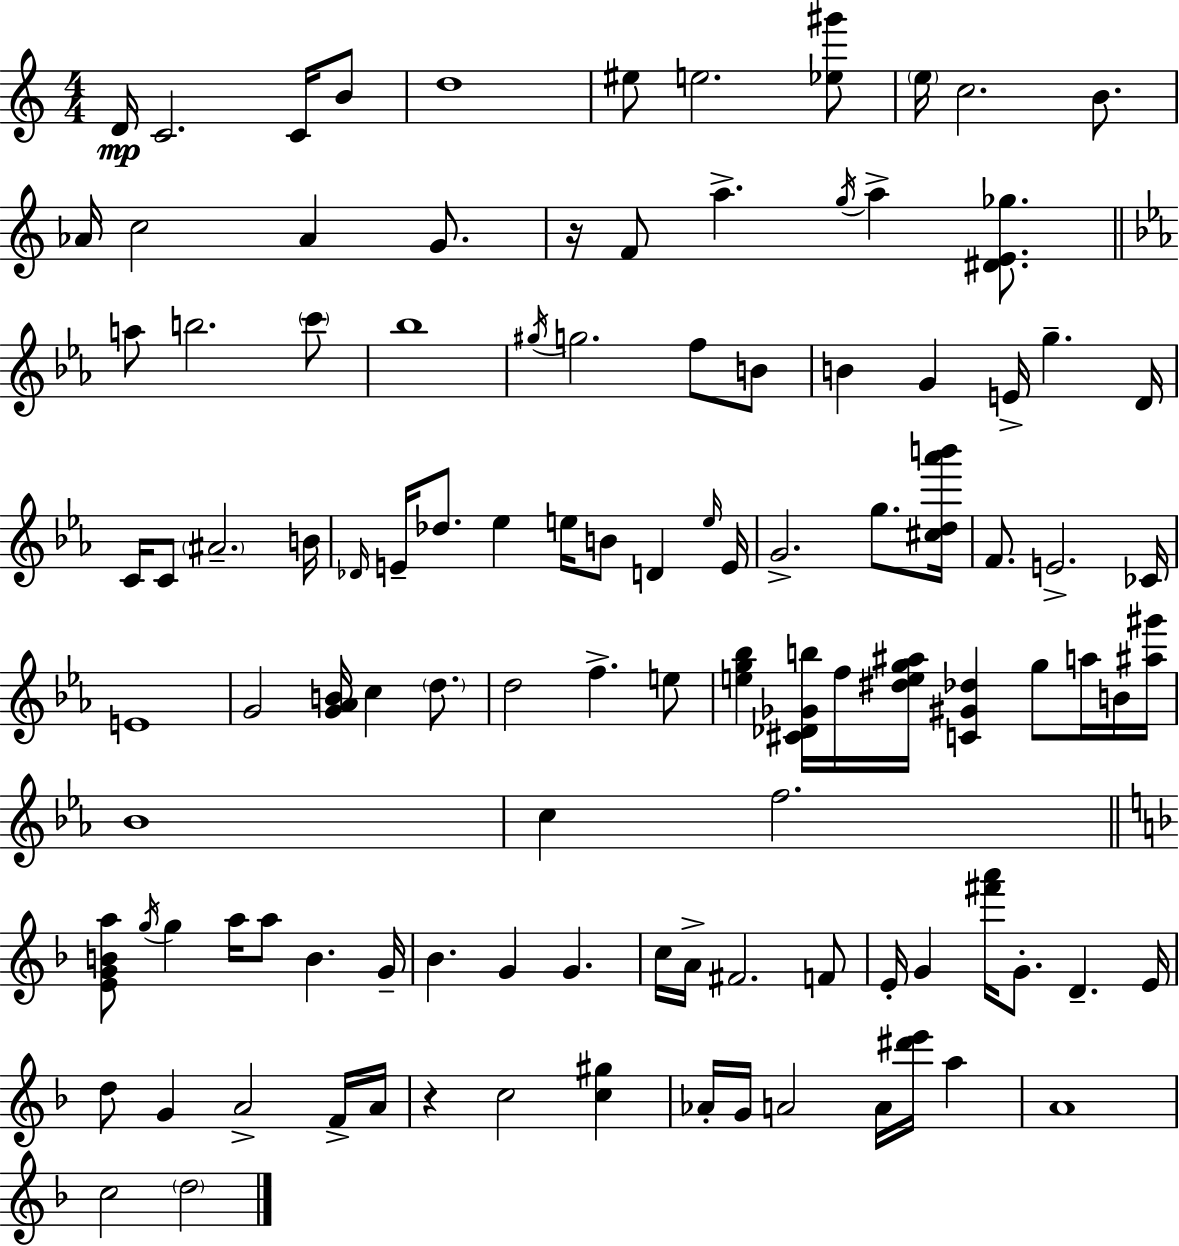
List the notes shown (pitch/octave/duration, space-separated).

D4/s C4/h. C4/s B4/e D5/w E#5/e E5/h. [Eb5,G#6]/e E5/s C5/h. B4/e. Ab4/s C5/h Ab4/q G4/e. R/s F4/e A5/q. {G5/s} A5/q [D#4,E4,Gb5]/e. A5/e B5/h. C6/e Bb5/w {G#5/s} G5/h. F5/e B4/e B4/q G4/q E4/s G5/q. D4/s C4/s C4/e A#4/h. B4/s {Db4/s} E4/s Db5/e. Eb5/q E5/s B4/e D4/q {E5/s} E4/s G4/h. G5/e. [C#5,D5,Ab6,B6]/s F4/e. E4/h. Cb4/s E4/w G4/h [G4,Ab4,B4]/s C5/q D5/e. D5/h F5/q. E5/e [E5,G5,Bb5]/q [C#4,Db4,Gb4,B5]/s F5/s [D#5,E5,G5,A#5]/s [C4,G#4,Db5]/q G5/e A5/s B4/s [A#5,G#6]/s Bb4/w C5/q F5/h. [E4,G4,B4,A5]/e {G5/s} G5/q A5/s A5/e B4/q. G4/s Bb4/q. G4/q G4/q. C5/s A4/s F#4/h. F4/e E4/s G4/q [F#6,A6]/s G4/e. D4/q. E4/s D5/e G4/q A4/h F4/s A4/s R/q C5/h [C5,G#5]/q Ab4/s G4/s A4/h A4/s [D#6,E6]/s A5/q A4/w C5/h D5/h